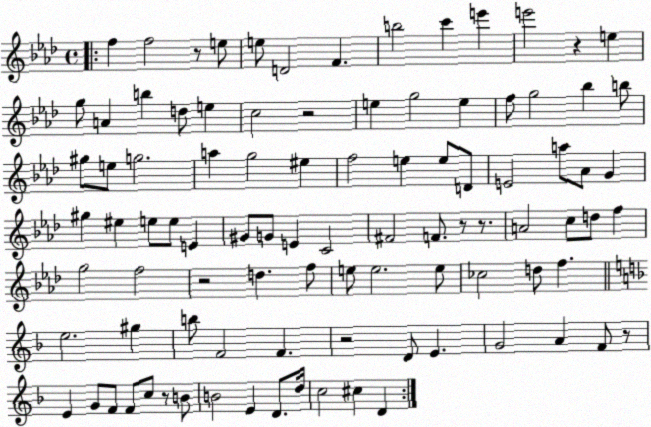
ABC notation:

X:1
T:
M:C
L:1/8
K:Ab
|: f2 f4 z =e | =e =D4 F3 | =b4 c'2 =e'2 | =e'4 z2 =e2 |
g =A2 =b2 =d =e2 | c4 z4 | =e2 g4 =e2 | f g4 b2 =b |
^g =e =g6 | =a2 g4 ^e2 | f4 =e2 =e =D | =E4 =a _A G2 |
^g2 ^e2 =e =e =E2 | ^G =G =E2 C4 | ^F4 =F3/2 z z3/2 | =A4 c =d f2 |
g4 f4 | z4 =d3 f | =e =e6 =e | _c4 =d f3 ||
K:Dm
e6 ^g2 | =b F4 F3 | z4 D E3 | G4 A2 F z |
E2 G F F c z =B | =B4 E2 D3/2 d/2 | c4 ^c2 D2 :|